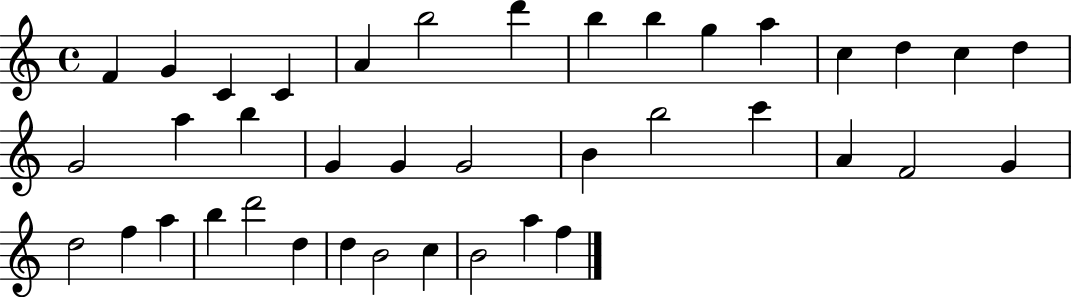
{
  \clef treble
  \time 4/4
  \defaultTimeSignature
  \key c \major
  f'4 g'4 c'4 c'4 | a'4 b''2 d'''4 | b''4 b''4 g''4 a''4 | c''4 d''4 c''4 d''4 | \break g'2 a''4 b''4 | g'4 g'4 g'2 | b'4 b''2 c'''4 | a'4 f'2 g'4 | \break d''2 f''4 a''4 | b''4 d'''2 d''4 | d''4 b'2 c''4 | b'2 a''4 f''4 | \break \bar "|."
}